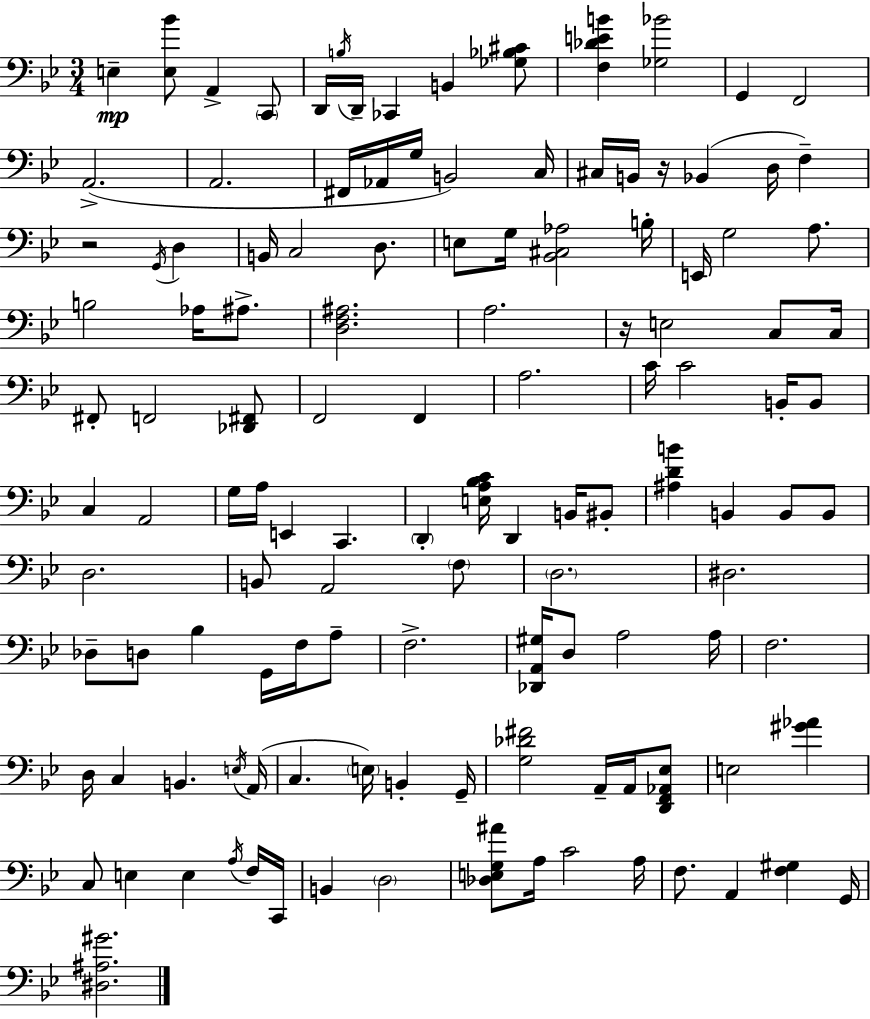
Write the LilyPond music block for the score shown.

{
  \clef bass
  \numericTimeSignature
  \time 3/4
  \key bes \major
  e4--\mp <e bes'>8 a,4-> \parenthesize c,8 | d,16 \acciaccatura { b16 } d,16-- ces,4 b,4 <ges bes cis'>8 | <f des' e' b'>4 <ges bes'>2 | g,4 f,2 | \break a,2.->( | a,2. | fis,16 aes,16 g16 b,2) c16 | cis16 b,16 r16 bes,4( d16 f4--) | \break r2 \acciaccatura { g,16 } d4 | b,16 c2 d8. | e8 g16 <bes, cis aes>2 b16-. | e,16 g2 a8. | \break b2 aes16 ais8.-> | <d f ais>2. | a2. | r16 e2 c8 c16 | \break fis,8-. f,2 <des, fis,>8 | f,2 f,4 | a2. | c'16 c'2 b,16-. b,8 | \break c4 a,2 | g16 a16 e,4 c,4. | \parenthesize d,4-. <e a bes c'>16 d,4 b,16 bis,8-. | <ais d' b'>4 b,4 b,8 b,8 | \break d2. | b,8 a,2 \parenthesize f8 | \parenthesize d2. | dis2. | \break des8-- d8 bes4 g,16 f16 a8-- | f2.-> | <des, a, gis>16 d8 a2 a16 | f2. | \break d16 c4 b,4. \acciaccatura { e16 }( a,16 | c4. \parenthesize e16) b,4-. g,16-- | <g des' fis'>2 a,16-- a,16 <d, f, aes, ees>8 | e2 <gis' aes'>4 | \break c8 e4 e4 \acciaccatura { a16 } f16 c,16 | b,4 \parenthesize d2 | <des e g ais'>8 a16 c'2 a16 | f8. a,4 <f gis>4 g,16 | \break <dis ais gis'>2. | \bar "|."
}